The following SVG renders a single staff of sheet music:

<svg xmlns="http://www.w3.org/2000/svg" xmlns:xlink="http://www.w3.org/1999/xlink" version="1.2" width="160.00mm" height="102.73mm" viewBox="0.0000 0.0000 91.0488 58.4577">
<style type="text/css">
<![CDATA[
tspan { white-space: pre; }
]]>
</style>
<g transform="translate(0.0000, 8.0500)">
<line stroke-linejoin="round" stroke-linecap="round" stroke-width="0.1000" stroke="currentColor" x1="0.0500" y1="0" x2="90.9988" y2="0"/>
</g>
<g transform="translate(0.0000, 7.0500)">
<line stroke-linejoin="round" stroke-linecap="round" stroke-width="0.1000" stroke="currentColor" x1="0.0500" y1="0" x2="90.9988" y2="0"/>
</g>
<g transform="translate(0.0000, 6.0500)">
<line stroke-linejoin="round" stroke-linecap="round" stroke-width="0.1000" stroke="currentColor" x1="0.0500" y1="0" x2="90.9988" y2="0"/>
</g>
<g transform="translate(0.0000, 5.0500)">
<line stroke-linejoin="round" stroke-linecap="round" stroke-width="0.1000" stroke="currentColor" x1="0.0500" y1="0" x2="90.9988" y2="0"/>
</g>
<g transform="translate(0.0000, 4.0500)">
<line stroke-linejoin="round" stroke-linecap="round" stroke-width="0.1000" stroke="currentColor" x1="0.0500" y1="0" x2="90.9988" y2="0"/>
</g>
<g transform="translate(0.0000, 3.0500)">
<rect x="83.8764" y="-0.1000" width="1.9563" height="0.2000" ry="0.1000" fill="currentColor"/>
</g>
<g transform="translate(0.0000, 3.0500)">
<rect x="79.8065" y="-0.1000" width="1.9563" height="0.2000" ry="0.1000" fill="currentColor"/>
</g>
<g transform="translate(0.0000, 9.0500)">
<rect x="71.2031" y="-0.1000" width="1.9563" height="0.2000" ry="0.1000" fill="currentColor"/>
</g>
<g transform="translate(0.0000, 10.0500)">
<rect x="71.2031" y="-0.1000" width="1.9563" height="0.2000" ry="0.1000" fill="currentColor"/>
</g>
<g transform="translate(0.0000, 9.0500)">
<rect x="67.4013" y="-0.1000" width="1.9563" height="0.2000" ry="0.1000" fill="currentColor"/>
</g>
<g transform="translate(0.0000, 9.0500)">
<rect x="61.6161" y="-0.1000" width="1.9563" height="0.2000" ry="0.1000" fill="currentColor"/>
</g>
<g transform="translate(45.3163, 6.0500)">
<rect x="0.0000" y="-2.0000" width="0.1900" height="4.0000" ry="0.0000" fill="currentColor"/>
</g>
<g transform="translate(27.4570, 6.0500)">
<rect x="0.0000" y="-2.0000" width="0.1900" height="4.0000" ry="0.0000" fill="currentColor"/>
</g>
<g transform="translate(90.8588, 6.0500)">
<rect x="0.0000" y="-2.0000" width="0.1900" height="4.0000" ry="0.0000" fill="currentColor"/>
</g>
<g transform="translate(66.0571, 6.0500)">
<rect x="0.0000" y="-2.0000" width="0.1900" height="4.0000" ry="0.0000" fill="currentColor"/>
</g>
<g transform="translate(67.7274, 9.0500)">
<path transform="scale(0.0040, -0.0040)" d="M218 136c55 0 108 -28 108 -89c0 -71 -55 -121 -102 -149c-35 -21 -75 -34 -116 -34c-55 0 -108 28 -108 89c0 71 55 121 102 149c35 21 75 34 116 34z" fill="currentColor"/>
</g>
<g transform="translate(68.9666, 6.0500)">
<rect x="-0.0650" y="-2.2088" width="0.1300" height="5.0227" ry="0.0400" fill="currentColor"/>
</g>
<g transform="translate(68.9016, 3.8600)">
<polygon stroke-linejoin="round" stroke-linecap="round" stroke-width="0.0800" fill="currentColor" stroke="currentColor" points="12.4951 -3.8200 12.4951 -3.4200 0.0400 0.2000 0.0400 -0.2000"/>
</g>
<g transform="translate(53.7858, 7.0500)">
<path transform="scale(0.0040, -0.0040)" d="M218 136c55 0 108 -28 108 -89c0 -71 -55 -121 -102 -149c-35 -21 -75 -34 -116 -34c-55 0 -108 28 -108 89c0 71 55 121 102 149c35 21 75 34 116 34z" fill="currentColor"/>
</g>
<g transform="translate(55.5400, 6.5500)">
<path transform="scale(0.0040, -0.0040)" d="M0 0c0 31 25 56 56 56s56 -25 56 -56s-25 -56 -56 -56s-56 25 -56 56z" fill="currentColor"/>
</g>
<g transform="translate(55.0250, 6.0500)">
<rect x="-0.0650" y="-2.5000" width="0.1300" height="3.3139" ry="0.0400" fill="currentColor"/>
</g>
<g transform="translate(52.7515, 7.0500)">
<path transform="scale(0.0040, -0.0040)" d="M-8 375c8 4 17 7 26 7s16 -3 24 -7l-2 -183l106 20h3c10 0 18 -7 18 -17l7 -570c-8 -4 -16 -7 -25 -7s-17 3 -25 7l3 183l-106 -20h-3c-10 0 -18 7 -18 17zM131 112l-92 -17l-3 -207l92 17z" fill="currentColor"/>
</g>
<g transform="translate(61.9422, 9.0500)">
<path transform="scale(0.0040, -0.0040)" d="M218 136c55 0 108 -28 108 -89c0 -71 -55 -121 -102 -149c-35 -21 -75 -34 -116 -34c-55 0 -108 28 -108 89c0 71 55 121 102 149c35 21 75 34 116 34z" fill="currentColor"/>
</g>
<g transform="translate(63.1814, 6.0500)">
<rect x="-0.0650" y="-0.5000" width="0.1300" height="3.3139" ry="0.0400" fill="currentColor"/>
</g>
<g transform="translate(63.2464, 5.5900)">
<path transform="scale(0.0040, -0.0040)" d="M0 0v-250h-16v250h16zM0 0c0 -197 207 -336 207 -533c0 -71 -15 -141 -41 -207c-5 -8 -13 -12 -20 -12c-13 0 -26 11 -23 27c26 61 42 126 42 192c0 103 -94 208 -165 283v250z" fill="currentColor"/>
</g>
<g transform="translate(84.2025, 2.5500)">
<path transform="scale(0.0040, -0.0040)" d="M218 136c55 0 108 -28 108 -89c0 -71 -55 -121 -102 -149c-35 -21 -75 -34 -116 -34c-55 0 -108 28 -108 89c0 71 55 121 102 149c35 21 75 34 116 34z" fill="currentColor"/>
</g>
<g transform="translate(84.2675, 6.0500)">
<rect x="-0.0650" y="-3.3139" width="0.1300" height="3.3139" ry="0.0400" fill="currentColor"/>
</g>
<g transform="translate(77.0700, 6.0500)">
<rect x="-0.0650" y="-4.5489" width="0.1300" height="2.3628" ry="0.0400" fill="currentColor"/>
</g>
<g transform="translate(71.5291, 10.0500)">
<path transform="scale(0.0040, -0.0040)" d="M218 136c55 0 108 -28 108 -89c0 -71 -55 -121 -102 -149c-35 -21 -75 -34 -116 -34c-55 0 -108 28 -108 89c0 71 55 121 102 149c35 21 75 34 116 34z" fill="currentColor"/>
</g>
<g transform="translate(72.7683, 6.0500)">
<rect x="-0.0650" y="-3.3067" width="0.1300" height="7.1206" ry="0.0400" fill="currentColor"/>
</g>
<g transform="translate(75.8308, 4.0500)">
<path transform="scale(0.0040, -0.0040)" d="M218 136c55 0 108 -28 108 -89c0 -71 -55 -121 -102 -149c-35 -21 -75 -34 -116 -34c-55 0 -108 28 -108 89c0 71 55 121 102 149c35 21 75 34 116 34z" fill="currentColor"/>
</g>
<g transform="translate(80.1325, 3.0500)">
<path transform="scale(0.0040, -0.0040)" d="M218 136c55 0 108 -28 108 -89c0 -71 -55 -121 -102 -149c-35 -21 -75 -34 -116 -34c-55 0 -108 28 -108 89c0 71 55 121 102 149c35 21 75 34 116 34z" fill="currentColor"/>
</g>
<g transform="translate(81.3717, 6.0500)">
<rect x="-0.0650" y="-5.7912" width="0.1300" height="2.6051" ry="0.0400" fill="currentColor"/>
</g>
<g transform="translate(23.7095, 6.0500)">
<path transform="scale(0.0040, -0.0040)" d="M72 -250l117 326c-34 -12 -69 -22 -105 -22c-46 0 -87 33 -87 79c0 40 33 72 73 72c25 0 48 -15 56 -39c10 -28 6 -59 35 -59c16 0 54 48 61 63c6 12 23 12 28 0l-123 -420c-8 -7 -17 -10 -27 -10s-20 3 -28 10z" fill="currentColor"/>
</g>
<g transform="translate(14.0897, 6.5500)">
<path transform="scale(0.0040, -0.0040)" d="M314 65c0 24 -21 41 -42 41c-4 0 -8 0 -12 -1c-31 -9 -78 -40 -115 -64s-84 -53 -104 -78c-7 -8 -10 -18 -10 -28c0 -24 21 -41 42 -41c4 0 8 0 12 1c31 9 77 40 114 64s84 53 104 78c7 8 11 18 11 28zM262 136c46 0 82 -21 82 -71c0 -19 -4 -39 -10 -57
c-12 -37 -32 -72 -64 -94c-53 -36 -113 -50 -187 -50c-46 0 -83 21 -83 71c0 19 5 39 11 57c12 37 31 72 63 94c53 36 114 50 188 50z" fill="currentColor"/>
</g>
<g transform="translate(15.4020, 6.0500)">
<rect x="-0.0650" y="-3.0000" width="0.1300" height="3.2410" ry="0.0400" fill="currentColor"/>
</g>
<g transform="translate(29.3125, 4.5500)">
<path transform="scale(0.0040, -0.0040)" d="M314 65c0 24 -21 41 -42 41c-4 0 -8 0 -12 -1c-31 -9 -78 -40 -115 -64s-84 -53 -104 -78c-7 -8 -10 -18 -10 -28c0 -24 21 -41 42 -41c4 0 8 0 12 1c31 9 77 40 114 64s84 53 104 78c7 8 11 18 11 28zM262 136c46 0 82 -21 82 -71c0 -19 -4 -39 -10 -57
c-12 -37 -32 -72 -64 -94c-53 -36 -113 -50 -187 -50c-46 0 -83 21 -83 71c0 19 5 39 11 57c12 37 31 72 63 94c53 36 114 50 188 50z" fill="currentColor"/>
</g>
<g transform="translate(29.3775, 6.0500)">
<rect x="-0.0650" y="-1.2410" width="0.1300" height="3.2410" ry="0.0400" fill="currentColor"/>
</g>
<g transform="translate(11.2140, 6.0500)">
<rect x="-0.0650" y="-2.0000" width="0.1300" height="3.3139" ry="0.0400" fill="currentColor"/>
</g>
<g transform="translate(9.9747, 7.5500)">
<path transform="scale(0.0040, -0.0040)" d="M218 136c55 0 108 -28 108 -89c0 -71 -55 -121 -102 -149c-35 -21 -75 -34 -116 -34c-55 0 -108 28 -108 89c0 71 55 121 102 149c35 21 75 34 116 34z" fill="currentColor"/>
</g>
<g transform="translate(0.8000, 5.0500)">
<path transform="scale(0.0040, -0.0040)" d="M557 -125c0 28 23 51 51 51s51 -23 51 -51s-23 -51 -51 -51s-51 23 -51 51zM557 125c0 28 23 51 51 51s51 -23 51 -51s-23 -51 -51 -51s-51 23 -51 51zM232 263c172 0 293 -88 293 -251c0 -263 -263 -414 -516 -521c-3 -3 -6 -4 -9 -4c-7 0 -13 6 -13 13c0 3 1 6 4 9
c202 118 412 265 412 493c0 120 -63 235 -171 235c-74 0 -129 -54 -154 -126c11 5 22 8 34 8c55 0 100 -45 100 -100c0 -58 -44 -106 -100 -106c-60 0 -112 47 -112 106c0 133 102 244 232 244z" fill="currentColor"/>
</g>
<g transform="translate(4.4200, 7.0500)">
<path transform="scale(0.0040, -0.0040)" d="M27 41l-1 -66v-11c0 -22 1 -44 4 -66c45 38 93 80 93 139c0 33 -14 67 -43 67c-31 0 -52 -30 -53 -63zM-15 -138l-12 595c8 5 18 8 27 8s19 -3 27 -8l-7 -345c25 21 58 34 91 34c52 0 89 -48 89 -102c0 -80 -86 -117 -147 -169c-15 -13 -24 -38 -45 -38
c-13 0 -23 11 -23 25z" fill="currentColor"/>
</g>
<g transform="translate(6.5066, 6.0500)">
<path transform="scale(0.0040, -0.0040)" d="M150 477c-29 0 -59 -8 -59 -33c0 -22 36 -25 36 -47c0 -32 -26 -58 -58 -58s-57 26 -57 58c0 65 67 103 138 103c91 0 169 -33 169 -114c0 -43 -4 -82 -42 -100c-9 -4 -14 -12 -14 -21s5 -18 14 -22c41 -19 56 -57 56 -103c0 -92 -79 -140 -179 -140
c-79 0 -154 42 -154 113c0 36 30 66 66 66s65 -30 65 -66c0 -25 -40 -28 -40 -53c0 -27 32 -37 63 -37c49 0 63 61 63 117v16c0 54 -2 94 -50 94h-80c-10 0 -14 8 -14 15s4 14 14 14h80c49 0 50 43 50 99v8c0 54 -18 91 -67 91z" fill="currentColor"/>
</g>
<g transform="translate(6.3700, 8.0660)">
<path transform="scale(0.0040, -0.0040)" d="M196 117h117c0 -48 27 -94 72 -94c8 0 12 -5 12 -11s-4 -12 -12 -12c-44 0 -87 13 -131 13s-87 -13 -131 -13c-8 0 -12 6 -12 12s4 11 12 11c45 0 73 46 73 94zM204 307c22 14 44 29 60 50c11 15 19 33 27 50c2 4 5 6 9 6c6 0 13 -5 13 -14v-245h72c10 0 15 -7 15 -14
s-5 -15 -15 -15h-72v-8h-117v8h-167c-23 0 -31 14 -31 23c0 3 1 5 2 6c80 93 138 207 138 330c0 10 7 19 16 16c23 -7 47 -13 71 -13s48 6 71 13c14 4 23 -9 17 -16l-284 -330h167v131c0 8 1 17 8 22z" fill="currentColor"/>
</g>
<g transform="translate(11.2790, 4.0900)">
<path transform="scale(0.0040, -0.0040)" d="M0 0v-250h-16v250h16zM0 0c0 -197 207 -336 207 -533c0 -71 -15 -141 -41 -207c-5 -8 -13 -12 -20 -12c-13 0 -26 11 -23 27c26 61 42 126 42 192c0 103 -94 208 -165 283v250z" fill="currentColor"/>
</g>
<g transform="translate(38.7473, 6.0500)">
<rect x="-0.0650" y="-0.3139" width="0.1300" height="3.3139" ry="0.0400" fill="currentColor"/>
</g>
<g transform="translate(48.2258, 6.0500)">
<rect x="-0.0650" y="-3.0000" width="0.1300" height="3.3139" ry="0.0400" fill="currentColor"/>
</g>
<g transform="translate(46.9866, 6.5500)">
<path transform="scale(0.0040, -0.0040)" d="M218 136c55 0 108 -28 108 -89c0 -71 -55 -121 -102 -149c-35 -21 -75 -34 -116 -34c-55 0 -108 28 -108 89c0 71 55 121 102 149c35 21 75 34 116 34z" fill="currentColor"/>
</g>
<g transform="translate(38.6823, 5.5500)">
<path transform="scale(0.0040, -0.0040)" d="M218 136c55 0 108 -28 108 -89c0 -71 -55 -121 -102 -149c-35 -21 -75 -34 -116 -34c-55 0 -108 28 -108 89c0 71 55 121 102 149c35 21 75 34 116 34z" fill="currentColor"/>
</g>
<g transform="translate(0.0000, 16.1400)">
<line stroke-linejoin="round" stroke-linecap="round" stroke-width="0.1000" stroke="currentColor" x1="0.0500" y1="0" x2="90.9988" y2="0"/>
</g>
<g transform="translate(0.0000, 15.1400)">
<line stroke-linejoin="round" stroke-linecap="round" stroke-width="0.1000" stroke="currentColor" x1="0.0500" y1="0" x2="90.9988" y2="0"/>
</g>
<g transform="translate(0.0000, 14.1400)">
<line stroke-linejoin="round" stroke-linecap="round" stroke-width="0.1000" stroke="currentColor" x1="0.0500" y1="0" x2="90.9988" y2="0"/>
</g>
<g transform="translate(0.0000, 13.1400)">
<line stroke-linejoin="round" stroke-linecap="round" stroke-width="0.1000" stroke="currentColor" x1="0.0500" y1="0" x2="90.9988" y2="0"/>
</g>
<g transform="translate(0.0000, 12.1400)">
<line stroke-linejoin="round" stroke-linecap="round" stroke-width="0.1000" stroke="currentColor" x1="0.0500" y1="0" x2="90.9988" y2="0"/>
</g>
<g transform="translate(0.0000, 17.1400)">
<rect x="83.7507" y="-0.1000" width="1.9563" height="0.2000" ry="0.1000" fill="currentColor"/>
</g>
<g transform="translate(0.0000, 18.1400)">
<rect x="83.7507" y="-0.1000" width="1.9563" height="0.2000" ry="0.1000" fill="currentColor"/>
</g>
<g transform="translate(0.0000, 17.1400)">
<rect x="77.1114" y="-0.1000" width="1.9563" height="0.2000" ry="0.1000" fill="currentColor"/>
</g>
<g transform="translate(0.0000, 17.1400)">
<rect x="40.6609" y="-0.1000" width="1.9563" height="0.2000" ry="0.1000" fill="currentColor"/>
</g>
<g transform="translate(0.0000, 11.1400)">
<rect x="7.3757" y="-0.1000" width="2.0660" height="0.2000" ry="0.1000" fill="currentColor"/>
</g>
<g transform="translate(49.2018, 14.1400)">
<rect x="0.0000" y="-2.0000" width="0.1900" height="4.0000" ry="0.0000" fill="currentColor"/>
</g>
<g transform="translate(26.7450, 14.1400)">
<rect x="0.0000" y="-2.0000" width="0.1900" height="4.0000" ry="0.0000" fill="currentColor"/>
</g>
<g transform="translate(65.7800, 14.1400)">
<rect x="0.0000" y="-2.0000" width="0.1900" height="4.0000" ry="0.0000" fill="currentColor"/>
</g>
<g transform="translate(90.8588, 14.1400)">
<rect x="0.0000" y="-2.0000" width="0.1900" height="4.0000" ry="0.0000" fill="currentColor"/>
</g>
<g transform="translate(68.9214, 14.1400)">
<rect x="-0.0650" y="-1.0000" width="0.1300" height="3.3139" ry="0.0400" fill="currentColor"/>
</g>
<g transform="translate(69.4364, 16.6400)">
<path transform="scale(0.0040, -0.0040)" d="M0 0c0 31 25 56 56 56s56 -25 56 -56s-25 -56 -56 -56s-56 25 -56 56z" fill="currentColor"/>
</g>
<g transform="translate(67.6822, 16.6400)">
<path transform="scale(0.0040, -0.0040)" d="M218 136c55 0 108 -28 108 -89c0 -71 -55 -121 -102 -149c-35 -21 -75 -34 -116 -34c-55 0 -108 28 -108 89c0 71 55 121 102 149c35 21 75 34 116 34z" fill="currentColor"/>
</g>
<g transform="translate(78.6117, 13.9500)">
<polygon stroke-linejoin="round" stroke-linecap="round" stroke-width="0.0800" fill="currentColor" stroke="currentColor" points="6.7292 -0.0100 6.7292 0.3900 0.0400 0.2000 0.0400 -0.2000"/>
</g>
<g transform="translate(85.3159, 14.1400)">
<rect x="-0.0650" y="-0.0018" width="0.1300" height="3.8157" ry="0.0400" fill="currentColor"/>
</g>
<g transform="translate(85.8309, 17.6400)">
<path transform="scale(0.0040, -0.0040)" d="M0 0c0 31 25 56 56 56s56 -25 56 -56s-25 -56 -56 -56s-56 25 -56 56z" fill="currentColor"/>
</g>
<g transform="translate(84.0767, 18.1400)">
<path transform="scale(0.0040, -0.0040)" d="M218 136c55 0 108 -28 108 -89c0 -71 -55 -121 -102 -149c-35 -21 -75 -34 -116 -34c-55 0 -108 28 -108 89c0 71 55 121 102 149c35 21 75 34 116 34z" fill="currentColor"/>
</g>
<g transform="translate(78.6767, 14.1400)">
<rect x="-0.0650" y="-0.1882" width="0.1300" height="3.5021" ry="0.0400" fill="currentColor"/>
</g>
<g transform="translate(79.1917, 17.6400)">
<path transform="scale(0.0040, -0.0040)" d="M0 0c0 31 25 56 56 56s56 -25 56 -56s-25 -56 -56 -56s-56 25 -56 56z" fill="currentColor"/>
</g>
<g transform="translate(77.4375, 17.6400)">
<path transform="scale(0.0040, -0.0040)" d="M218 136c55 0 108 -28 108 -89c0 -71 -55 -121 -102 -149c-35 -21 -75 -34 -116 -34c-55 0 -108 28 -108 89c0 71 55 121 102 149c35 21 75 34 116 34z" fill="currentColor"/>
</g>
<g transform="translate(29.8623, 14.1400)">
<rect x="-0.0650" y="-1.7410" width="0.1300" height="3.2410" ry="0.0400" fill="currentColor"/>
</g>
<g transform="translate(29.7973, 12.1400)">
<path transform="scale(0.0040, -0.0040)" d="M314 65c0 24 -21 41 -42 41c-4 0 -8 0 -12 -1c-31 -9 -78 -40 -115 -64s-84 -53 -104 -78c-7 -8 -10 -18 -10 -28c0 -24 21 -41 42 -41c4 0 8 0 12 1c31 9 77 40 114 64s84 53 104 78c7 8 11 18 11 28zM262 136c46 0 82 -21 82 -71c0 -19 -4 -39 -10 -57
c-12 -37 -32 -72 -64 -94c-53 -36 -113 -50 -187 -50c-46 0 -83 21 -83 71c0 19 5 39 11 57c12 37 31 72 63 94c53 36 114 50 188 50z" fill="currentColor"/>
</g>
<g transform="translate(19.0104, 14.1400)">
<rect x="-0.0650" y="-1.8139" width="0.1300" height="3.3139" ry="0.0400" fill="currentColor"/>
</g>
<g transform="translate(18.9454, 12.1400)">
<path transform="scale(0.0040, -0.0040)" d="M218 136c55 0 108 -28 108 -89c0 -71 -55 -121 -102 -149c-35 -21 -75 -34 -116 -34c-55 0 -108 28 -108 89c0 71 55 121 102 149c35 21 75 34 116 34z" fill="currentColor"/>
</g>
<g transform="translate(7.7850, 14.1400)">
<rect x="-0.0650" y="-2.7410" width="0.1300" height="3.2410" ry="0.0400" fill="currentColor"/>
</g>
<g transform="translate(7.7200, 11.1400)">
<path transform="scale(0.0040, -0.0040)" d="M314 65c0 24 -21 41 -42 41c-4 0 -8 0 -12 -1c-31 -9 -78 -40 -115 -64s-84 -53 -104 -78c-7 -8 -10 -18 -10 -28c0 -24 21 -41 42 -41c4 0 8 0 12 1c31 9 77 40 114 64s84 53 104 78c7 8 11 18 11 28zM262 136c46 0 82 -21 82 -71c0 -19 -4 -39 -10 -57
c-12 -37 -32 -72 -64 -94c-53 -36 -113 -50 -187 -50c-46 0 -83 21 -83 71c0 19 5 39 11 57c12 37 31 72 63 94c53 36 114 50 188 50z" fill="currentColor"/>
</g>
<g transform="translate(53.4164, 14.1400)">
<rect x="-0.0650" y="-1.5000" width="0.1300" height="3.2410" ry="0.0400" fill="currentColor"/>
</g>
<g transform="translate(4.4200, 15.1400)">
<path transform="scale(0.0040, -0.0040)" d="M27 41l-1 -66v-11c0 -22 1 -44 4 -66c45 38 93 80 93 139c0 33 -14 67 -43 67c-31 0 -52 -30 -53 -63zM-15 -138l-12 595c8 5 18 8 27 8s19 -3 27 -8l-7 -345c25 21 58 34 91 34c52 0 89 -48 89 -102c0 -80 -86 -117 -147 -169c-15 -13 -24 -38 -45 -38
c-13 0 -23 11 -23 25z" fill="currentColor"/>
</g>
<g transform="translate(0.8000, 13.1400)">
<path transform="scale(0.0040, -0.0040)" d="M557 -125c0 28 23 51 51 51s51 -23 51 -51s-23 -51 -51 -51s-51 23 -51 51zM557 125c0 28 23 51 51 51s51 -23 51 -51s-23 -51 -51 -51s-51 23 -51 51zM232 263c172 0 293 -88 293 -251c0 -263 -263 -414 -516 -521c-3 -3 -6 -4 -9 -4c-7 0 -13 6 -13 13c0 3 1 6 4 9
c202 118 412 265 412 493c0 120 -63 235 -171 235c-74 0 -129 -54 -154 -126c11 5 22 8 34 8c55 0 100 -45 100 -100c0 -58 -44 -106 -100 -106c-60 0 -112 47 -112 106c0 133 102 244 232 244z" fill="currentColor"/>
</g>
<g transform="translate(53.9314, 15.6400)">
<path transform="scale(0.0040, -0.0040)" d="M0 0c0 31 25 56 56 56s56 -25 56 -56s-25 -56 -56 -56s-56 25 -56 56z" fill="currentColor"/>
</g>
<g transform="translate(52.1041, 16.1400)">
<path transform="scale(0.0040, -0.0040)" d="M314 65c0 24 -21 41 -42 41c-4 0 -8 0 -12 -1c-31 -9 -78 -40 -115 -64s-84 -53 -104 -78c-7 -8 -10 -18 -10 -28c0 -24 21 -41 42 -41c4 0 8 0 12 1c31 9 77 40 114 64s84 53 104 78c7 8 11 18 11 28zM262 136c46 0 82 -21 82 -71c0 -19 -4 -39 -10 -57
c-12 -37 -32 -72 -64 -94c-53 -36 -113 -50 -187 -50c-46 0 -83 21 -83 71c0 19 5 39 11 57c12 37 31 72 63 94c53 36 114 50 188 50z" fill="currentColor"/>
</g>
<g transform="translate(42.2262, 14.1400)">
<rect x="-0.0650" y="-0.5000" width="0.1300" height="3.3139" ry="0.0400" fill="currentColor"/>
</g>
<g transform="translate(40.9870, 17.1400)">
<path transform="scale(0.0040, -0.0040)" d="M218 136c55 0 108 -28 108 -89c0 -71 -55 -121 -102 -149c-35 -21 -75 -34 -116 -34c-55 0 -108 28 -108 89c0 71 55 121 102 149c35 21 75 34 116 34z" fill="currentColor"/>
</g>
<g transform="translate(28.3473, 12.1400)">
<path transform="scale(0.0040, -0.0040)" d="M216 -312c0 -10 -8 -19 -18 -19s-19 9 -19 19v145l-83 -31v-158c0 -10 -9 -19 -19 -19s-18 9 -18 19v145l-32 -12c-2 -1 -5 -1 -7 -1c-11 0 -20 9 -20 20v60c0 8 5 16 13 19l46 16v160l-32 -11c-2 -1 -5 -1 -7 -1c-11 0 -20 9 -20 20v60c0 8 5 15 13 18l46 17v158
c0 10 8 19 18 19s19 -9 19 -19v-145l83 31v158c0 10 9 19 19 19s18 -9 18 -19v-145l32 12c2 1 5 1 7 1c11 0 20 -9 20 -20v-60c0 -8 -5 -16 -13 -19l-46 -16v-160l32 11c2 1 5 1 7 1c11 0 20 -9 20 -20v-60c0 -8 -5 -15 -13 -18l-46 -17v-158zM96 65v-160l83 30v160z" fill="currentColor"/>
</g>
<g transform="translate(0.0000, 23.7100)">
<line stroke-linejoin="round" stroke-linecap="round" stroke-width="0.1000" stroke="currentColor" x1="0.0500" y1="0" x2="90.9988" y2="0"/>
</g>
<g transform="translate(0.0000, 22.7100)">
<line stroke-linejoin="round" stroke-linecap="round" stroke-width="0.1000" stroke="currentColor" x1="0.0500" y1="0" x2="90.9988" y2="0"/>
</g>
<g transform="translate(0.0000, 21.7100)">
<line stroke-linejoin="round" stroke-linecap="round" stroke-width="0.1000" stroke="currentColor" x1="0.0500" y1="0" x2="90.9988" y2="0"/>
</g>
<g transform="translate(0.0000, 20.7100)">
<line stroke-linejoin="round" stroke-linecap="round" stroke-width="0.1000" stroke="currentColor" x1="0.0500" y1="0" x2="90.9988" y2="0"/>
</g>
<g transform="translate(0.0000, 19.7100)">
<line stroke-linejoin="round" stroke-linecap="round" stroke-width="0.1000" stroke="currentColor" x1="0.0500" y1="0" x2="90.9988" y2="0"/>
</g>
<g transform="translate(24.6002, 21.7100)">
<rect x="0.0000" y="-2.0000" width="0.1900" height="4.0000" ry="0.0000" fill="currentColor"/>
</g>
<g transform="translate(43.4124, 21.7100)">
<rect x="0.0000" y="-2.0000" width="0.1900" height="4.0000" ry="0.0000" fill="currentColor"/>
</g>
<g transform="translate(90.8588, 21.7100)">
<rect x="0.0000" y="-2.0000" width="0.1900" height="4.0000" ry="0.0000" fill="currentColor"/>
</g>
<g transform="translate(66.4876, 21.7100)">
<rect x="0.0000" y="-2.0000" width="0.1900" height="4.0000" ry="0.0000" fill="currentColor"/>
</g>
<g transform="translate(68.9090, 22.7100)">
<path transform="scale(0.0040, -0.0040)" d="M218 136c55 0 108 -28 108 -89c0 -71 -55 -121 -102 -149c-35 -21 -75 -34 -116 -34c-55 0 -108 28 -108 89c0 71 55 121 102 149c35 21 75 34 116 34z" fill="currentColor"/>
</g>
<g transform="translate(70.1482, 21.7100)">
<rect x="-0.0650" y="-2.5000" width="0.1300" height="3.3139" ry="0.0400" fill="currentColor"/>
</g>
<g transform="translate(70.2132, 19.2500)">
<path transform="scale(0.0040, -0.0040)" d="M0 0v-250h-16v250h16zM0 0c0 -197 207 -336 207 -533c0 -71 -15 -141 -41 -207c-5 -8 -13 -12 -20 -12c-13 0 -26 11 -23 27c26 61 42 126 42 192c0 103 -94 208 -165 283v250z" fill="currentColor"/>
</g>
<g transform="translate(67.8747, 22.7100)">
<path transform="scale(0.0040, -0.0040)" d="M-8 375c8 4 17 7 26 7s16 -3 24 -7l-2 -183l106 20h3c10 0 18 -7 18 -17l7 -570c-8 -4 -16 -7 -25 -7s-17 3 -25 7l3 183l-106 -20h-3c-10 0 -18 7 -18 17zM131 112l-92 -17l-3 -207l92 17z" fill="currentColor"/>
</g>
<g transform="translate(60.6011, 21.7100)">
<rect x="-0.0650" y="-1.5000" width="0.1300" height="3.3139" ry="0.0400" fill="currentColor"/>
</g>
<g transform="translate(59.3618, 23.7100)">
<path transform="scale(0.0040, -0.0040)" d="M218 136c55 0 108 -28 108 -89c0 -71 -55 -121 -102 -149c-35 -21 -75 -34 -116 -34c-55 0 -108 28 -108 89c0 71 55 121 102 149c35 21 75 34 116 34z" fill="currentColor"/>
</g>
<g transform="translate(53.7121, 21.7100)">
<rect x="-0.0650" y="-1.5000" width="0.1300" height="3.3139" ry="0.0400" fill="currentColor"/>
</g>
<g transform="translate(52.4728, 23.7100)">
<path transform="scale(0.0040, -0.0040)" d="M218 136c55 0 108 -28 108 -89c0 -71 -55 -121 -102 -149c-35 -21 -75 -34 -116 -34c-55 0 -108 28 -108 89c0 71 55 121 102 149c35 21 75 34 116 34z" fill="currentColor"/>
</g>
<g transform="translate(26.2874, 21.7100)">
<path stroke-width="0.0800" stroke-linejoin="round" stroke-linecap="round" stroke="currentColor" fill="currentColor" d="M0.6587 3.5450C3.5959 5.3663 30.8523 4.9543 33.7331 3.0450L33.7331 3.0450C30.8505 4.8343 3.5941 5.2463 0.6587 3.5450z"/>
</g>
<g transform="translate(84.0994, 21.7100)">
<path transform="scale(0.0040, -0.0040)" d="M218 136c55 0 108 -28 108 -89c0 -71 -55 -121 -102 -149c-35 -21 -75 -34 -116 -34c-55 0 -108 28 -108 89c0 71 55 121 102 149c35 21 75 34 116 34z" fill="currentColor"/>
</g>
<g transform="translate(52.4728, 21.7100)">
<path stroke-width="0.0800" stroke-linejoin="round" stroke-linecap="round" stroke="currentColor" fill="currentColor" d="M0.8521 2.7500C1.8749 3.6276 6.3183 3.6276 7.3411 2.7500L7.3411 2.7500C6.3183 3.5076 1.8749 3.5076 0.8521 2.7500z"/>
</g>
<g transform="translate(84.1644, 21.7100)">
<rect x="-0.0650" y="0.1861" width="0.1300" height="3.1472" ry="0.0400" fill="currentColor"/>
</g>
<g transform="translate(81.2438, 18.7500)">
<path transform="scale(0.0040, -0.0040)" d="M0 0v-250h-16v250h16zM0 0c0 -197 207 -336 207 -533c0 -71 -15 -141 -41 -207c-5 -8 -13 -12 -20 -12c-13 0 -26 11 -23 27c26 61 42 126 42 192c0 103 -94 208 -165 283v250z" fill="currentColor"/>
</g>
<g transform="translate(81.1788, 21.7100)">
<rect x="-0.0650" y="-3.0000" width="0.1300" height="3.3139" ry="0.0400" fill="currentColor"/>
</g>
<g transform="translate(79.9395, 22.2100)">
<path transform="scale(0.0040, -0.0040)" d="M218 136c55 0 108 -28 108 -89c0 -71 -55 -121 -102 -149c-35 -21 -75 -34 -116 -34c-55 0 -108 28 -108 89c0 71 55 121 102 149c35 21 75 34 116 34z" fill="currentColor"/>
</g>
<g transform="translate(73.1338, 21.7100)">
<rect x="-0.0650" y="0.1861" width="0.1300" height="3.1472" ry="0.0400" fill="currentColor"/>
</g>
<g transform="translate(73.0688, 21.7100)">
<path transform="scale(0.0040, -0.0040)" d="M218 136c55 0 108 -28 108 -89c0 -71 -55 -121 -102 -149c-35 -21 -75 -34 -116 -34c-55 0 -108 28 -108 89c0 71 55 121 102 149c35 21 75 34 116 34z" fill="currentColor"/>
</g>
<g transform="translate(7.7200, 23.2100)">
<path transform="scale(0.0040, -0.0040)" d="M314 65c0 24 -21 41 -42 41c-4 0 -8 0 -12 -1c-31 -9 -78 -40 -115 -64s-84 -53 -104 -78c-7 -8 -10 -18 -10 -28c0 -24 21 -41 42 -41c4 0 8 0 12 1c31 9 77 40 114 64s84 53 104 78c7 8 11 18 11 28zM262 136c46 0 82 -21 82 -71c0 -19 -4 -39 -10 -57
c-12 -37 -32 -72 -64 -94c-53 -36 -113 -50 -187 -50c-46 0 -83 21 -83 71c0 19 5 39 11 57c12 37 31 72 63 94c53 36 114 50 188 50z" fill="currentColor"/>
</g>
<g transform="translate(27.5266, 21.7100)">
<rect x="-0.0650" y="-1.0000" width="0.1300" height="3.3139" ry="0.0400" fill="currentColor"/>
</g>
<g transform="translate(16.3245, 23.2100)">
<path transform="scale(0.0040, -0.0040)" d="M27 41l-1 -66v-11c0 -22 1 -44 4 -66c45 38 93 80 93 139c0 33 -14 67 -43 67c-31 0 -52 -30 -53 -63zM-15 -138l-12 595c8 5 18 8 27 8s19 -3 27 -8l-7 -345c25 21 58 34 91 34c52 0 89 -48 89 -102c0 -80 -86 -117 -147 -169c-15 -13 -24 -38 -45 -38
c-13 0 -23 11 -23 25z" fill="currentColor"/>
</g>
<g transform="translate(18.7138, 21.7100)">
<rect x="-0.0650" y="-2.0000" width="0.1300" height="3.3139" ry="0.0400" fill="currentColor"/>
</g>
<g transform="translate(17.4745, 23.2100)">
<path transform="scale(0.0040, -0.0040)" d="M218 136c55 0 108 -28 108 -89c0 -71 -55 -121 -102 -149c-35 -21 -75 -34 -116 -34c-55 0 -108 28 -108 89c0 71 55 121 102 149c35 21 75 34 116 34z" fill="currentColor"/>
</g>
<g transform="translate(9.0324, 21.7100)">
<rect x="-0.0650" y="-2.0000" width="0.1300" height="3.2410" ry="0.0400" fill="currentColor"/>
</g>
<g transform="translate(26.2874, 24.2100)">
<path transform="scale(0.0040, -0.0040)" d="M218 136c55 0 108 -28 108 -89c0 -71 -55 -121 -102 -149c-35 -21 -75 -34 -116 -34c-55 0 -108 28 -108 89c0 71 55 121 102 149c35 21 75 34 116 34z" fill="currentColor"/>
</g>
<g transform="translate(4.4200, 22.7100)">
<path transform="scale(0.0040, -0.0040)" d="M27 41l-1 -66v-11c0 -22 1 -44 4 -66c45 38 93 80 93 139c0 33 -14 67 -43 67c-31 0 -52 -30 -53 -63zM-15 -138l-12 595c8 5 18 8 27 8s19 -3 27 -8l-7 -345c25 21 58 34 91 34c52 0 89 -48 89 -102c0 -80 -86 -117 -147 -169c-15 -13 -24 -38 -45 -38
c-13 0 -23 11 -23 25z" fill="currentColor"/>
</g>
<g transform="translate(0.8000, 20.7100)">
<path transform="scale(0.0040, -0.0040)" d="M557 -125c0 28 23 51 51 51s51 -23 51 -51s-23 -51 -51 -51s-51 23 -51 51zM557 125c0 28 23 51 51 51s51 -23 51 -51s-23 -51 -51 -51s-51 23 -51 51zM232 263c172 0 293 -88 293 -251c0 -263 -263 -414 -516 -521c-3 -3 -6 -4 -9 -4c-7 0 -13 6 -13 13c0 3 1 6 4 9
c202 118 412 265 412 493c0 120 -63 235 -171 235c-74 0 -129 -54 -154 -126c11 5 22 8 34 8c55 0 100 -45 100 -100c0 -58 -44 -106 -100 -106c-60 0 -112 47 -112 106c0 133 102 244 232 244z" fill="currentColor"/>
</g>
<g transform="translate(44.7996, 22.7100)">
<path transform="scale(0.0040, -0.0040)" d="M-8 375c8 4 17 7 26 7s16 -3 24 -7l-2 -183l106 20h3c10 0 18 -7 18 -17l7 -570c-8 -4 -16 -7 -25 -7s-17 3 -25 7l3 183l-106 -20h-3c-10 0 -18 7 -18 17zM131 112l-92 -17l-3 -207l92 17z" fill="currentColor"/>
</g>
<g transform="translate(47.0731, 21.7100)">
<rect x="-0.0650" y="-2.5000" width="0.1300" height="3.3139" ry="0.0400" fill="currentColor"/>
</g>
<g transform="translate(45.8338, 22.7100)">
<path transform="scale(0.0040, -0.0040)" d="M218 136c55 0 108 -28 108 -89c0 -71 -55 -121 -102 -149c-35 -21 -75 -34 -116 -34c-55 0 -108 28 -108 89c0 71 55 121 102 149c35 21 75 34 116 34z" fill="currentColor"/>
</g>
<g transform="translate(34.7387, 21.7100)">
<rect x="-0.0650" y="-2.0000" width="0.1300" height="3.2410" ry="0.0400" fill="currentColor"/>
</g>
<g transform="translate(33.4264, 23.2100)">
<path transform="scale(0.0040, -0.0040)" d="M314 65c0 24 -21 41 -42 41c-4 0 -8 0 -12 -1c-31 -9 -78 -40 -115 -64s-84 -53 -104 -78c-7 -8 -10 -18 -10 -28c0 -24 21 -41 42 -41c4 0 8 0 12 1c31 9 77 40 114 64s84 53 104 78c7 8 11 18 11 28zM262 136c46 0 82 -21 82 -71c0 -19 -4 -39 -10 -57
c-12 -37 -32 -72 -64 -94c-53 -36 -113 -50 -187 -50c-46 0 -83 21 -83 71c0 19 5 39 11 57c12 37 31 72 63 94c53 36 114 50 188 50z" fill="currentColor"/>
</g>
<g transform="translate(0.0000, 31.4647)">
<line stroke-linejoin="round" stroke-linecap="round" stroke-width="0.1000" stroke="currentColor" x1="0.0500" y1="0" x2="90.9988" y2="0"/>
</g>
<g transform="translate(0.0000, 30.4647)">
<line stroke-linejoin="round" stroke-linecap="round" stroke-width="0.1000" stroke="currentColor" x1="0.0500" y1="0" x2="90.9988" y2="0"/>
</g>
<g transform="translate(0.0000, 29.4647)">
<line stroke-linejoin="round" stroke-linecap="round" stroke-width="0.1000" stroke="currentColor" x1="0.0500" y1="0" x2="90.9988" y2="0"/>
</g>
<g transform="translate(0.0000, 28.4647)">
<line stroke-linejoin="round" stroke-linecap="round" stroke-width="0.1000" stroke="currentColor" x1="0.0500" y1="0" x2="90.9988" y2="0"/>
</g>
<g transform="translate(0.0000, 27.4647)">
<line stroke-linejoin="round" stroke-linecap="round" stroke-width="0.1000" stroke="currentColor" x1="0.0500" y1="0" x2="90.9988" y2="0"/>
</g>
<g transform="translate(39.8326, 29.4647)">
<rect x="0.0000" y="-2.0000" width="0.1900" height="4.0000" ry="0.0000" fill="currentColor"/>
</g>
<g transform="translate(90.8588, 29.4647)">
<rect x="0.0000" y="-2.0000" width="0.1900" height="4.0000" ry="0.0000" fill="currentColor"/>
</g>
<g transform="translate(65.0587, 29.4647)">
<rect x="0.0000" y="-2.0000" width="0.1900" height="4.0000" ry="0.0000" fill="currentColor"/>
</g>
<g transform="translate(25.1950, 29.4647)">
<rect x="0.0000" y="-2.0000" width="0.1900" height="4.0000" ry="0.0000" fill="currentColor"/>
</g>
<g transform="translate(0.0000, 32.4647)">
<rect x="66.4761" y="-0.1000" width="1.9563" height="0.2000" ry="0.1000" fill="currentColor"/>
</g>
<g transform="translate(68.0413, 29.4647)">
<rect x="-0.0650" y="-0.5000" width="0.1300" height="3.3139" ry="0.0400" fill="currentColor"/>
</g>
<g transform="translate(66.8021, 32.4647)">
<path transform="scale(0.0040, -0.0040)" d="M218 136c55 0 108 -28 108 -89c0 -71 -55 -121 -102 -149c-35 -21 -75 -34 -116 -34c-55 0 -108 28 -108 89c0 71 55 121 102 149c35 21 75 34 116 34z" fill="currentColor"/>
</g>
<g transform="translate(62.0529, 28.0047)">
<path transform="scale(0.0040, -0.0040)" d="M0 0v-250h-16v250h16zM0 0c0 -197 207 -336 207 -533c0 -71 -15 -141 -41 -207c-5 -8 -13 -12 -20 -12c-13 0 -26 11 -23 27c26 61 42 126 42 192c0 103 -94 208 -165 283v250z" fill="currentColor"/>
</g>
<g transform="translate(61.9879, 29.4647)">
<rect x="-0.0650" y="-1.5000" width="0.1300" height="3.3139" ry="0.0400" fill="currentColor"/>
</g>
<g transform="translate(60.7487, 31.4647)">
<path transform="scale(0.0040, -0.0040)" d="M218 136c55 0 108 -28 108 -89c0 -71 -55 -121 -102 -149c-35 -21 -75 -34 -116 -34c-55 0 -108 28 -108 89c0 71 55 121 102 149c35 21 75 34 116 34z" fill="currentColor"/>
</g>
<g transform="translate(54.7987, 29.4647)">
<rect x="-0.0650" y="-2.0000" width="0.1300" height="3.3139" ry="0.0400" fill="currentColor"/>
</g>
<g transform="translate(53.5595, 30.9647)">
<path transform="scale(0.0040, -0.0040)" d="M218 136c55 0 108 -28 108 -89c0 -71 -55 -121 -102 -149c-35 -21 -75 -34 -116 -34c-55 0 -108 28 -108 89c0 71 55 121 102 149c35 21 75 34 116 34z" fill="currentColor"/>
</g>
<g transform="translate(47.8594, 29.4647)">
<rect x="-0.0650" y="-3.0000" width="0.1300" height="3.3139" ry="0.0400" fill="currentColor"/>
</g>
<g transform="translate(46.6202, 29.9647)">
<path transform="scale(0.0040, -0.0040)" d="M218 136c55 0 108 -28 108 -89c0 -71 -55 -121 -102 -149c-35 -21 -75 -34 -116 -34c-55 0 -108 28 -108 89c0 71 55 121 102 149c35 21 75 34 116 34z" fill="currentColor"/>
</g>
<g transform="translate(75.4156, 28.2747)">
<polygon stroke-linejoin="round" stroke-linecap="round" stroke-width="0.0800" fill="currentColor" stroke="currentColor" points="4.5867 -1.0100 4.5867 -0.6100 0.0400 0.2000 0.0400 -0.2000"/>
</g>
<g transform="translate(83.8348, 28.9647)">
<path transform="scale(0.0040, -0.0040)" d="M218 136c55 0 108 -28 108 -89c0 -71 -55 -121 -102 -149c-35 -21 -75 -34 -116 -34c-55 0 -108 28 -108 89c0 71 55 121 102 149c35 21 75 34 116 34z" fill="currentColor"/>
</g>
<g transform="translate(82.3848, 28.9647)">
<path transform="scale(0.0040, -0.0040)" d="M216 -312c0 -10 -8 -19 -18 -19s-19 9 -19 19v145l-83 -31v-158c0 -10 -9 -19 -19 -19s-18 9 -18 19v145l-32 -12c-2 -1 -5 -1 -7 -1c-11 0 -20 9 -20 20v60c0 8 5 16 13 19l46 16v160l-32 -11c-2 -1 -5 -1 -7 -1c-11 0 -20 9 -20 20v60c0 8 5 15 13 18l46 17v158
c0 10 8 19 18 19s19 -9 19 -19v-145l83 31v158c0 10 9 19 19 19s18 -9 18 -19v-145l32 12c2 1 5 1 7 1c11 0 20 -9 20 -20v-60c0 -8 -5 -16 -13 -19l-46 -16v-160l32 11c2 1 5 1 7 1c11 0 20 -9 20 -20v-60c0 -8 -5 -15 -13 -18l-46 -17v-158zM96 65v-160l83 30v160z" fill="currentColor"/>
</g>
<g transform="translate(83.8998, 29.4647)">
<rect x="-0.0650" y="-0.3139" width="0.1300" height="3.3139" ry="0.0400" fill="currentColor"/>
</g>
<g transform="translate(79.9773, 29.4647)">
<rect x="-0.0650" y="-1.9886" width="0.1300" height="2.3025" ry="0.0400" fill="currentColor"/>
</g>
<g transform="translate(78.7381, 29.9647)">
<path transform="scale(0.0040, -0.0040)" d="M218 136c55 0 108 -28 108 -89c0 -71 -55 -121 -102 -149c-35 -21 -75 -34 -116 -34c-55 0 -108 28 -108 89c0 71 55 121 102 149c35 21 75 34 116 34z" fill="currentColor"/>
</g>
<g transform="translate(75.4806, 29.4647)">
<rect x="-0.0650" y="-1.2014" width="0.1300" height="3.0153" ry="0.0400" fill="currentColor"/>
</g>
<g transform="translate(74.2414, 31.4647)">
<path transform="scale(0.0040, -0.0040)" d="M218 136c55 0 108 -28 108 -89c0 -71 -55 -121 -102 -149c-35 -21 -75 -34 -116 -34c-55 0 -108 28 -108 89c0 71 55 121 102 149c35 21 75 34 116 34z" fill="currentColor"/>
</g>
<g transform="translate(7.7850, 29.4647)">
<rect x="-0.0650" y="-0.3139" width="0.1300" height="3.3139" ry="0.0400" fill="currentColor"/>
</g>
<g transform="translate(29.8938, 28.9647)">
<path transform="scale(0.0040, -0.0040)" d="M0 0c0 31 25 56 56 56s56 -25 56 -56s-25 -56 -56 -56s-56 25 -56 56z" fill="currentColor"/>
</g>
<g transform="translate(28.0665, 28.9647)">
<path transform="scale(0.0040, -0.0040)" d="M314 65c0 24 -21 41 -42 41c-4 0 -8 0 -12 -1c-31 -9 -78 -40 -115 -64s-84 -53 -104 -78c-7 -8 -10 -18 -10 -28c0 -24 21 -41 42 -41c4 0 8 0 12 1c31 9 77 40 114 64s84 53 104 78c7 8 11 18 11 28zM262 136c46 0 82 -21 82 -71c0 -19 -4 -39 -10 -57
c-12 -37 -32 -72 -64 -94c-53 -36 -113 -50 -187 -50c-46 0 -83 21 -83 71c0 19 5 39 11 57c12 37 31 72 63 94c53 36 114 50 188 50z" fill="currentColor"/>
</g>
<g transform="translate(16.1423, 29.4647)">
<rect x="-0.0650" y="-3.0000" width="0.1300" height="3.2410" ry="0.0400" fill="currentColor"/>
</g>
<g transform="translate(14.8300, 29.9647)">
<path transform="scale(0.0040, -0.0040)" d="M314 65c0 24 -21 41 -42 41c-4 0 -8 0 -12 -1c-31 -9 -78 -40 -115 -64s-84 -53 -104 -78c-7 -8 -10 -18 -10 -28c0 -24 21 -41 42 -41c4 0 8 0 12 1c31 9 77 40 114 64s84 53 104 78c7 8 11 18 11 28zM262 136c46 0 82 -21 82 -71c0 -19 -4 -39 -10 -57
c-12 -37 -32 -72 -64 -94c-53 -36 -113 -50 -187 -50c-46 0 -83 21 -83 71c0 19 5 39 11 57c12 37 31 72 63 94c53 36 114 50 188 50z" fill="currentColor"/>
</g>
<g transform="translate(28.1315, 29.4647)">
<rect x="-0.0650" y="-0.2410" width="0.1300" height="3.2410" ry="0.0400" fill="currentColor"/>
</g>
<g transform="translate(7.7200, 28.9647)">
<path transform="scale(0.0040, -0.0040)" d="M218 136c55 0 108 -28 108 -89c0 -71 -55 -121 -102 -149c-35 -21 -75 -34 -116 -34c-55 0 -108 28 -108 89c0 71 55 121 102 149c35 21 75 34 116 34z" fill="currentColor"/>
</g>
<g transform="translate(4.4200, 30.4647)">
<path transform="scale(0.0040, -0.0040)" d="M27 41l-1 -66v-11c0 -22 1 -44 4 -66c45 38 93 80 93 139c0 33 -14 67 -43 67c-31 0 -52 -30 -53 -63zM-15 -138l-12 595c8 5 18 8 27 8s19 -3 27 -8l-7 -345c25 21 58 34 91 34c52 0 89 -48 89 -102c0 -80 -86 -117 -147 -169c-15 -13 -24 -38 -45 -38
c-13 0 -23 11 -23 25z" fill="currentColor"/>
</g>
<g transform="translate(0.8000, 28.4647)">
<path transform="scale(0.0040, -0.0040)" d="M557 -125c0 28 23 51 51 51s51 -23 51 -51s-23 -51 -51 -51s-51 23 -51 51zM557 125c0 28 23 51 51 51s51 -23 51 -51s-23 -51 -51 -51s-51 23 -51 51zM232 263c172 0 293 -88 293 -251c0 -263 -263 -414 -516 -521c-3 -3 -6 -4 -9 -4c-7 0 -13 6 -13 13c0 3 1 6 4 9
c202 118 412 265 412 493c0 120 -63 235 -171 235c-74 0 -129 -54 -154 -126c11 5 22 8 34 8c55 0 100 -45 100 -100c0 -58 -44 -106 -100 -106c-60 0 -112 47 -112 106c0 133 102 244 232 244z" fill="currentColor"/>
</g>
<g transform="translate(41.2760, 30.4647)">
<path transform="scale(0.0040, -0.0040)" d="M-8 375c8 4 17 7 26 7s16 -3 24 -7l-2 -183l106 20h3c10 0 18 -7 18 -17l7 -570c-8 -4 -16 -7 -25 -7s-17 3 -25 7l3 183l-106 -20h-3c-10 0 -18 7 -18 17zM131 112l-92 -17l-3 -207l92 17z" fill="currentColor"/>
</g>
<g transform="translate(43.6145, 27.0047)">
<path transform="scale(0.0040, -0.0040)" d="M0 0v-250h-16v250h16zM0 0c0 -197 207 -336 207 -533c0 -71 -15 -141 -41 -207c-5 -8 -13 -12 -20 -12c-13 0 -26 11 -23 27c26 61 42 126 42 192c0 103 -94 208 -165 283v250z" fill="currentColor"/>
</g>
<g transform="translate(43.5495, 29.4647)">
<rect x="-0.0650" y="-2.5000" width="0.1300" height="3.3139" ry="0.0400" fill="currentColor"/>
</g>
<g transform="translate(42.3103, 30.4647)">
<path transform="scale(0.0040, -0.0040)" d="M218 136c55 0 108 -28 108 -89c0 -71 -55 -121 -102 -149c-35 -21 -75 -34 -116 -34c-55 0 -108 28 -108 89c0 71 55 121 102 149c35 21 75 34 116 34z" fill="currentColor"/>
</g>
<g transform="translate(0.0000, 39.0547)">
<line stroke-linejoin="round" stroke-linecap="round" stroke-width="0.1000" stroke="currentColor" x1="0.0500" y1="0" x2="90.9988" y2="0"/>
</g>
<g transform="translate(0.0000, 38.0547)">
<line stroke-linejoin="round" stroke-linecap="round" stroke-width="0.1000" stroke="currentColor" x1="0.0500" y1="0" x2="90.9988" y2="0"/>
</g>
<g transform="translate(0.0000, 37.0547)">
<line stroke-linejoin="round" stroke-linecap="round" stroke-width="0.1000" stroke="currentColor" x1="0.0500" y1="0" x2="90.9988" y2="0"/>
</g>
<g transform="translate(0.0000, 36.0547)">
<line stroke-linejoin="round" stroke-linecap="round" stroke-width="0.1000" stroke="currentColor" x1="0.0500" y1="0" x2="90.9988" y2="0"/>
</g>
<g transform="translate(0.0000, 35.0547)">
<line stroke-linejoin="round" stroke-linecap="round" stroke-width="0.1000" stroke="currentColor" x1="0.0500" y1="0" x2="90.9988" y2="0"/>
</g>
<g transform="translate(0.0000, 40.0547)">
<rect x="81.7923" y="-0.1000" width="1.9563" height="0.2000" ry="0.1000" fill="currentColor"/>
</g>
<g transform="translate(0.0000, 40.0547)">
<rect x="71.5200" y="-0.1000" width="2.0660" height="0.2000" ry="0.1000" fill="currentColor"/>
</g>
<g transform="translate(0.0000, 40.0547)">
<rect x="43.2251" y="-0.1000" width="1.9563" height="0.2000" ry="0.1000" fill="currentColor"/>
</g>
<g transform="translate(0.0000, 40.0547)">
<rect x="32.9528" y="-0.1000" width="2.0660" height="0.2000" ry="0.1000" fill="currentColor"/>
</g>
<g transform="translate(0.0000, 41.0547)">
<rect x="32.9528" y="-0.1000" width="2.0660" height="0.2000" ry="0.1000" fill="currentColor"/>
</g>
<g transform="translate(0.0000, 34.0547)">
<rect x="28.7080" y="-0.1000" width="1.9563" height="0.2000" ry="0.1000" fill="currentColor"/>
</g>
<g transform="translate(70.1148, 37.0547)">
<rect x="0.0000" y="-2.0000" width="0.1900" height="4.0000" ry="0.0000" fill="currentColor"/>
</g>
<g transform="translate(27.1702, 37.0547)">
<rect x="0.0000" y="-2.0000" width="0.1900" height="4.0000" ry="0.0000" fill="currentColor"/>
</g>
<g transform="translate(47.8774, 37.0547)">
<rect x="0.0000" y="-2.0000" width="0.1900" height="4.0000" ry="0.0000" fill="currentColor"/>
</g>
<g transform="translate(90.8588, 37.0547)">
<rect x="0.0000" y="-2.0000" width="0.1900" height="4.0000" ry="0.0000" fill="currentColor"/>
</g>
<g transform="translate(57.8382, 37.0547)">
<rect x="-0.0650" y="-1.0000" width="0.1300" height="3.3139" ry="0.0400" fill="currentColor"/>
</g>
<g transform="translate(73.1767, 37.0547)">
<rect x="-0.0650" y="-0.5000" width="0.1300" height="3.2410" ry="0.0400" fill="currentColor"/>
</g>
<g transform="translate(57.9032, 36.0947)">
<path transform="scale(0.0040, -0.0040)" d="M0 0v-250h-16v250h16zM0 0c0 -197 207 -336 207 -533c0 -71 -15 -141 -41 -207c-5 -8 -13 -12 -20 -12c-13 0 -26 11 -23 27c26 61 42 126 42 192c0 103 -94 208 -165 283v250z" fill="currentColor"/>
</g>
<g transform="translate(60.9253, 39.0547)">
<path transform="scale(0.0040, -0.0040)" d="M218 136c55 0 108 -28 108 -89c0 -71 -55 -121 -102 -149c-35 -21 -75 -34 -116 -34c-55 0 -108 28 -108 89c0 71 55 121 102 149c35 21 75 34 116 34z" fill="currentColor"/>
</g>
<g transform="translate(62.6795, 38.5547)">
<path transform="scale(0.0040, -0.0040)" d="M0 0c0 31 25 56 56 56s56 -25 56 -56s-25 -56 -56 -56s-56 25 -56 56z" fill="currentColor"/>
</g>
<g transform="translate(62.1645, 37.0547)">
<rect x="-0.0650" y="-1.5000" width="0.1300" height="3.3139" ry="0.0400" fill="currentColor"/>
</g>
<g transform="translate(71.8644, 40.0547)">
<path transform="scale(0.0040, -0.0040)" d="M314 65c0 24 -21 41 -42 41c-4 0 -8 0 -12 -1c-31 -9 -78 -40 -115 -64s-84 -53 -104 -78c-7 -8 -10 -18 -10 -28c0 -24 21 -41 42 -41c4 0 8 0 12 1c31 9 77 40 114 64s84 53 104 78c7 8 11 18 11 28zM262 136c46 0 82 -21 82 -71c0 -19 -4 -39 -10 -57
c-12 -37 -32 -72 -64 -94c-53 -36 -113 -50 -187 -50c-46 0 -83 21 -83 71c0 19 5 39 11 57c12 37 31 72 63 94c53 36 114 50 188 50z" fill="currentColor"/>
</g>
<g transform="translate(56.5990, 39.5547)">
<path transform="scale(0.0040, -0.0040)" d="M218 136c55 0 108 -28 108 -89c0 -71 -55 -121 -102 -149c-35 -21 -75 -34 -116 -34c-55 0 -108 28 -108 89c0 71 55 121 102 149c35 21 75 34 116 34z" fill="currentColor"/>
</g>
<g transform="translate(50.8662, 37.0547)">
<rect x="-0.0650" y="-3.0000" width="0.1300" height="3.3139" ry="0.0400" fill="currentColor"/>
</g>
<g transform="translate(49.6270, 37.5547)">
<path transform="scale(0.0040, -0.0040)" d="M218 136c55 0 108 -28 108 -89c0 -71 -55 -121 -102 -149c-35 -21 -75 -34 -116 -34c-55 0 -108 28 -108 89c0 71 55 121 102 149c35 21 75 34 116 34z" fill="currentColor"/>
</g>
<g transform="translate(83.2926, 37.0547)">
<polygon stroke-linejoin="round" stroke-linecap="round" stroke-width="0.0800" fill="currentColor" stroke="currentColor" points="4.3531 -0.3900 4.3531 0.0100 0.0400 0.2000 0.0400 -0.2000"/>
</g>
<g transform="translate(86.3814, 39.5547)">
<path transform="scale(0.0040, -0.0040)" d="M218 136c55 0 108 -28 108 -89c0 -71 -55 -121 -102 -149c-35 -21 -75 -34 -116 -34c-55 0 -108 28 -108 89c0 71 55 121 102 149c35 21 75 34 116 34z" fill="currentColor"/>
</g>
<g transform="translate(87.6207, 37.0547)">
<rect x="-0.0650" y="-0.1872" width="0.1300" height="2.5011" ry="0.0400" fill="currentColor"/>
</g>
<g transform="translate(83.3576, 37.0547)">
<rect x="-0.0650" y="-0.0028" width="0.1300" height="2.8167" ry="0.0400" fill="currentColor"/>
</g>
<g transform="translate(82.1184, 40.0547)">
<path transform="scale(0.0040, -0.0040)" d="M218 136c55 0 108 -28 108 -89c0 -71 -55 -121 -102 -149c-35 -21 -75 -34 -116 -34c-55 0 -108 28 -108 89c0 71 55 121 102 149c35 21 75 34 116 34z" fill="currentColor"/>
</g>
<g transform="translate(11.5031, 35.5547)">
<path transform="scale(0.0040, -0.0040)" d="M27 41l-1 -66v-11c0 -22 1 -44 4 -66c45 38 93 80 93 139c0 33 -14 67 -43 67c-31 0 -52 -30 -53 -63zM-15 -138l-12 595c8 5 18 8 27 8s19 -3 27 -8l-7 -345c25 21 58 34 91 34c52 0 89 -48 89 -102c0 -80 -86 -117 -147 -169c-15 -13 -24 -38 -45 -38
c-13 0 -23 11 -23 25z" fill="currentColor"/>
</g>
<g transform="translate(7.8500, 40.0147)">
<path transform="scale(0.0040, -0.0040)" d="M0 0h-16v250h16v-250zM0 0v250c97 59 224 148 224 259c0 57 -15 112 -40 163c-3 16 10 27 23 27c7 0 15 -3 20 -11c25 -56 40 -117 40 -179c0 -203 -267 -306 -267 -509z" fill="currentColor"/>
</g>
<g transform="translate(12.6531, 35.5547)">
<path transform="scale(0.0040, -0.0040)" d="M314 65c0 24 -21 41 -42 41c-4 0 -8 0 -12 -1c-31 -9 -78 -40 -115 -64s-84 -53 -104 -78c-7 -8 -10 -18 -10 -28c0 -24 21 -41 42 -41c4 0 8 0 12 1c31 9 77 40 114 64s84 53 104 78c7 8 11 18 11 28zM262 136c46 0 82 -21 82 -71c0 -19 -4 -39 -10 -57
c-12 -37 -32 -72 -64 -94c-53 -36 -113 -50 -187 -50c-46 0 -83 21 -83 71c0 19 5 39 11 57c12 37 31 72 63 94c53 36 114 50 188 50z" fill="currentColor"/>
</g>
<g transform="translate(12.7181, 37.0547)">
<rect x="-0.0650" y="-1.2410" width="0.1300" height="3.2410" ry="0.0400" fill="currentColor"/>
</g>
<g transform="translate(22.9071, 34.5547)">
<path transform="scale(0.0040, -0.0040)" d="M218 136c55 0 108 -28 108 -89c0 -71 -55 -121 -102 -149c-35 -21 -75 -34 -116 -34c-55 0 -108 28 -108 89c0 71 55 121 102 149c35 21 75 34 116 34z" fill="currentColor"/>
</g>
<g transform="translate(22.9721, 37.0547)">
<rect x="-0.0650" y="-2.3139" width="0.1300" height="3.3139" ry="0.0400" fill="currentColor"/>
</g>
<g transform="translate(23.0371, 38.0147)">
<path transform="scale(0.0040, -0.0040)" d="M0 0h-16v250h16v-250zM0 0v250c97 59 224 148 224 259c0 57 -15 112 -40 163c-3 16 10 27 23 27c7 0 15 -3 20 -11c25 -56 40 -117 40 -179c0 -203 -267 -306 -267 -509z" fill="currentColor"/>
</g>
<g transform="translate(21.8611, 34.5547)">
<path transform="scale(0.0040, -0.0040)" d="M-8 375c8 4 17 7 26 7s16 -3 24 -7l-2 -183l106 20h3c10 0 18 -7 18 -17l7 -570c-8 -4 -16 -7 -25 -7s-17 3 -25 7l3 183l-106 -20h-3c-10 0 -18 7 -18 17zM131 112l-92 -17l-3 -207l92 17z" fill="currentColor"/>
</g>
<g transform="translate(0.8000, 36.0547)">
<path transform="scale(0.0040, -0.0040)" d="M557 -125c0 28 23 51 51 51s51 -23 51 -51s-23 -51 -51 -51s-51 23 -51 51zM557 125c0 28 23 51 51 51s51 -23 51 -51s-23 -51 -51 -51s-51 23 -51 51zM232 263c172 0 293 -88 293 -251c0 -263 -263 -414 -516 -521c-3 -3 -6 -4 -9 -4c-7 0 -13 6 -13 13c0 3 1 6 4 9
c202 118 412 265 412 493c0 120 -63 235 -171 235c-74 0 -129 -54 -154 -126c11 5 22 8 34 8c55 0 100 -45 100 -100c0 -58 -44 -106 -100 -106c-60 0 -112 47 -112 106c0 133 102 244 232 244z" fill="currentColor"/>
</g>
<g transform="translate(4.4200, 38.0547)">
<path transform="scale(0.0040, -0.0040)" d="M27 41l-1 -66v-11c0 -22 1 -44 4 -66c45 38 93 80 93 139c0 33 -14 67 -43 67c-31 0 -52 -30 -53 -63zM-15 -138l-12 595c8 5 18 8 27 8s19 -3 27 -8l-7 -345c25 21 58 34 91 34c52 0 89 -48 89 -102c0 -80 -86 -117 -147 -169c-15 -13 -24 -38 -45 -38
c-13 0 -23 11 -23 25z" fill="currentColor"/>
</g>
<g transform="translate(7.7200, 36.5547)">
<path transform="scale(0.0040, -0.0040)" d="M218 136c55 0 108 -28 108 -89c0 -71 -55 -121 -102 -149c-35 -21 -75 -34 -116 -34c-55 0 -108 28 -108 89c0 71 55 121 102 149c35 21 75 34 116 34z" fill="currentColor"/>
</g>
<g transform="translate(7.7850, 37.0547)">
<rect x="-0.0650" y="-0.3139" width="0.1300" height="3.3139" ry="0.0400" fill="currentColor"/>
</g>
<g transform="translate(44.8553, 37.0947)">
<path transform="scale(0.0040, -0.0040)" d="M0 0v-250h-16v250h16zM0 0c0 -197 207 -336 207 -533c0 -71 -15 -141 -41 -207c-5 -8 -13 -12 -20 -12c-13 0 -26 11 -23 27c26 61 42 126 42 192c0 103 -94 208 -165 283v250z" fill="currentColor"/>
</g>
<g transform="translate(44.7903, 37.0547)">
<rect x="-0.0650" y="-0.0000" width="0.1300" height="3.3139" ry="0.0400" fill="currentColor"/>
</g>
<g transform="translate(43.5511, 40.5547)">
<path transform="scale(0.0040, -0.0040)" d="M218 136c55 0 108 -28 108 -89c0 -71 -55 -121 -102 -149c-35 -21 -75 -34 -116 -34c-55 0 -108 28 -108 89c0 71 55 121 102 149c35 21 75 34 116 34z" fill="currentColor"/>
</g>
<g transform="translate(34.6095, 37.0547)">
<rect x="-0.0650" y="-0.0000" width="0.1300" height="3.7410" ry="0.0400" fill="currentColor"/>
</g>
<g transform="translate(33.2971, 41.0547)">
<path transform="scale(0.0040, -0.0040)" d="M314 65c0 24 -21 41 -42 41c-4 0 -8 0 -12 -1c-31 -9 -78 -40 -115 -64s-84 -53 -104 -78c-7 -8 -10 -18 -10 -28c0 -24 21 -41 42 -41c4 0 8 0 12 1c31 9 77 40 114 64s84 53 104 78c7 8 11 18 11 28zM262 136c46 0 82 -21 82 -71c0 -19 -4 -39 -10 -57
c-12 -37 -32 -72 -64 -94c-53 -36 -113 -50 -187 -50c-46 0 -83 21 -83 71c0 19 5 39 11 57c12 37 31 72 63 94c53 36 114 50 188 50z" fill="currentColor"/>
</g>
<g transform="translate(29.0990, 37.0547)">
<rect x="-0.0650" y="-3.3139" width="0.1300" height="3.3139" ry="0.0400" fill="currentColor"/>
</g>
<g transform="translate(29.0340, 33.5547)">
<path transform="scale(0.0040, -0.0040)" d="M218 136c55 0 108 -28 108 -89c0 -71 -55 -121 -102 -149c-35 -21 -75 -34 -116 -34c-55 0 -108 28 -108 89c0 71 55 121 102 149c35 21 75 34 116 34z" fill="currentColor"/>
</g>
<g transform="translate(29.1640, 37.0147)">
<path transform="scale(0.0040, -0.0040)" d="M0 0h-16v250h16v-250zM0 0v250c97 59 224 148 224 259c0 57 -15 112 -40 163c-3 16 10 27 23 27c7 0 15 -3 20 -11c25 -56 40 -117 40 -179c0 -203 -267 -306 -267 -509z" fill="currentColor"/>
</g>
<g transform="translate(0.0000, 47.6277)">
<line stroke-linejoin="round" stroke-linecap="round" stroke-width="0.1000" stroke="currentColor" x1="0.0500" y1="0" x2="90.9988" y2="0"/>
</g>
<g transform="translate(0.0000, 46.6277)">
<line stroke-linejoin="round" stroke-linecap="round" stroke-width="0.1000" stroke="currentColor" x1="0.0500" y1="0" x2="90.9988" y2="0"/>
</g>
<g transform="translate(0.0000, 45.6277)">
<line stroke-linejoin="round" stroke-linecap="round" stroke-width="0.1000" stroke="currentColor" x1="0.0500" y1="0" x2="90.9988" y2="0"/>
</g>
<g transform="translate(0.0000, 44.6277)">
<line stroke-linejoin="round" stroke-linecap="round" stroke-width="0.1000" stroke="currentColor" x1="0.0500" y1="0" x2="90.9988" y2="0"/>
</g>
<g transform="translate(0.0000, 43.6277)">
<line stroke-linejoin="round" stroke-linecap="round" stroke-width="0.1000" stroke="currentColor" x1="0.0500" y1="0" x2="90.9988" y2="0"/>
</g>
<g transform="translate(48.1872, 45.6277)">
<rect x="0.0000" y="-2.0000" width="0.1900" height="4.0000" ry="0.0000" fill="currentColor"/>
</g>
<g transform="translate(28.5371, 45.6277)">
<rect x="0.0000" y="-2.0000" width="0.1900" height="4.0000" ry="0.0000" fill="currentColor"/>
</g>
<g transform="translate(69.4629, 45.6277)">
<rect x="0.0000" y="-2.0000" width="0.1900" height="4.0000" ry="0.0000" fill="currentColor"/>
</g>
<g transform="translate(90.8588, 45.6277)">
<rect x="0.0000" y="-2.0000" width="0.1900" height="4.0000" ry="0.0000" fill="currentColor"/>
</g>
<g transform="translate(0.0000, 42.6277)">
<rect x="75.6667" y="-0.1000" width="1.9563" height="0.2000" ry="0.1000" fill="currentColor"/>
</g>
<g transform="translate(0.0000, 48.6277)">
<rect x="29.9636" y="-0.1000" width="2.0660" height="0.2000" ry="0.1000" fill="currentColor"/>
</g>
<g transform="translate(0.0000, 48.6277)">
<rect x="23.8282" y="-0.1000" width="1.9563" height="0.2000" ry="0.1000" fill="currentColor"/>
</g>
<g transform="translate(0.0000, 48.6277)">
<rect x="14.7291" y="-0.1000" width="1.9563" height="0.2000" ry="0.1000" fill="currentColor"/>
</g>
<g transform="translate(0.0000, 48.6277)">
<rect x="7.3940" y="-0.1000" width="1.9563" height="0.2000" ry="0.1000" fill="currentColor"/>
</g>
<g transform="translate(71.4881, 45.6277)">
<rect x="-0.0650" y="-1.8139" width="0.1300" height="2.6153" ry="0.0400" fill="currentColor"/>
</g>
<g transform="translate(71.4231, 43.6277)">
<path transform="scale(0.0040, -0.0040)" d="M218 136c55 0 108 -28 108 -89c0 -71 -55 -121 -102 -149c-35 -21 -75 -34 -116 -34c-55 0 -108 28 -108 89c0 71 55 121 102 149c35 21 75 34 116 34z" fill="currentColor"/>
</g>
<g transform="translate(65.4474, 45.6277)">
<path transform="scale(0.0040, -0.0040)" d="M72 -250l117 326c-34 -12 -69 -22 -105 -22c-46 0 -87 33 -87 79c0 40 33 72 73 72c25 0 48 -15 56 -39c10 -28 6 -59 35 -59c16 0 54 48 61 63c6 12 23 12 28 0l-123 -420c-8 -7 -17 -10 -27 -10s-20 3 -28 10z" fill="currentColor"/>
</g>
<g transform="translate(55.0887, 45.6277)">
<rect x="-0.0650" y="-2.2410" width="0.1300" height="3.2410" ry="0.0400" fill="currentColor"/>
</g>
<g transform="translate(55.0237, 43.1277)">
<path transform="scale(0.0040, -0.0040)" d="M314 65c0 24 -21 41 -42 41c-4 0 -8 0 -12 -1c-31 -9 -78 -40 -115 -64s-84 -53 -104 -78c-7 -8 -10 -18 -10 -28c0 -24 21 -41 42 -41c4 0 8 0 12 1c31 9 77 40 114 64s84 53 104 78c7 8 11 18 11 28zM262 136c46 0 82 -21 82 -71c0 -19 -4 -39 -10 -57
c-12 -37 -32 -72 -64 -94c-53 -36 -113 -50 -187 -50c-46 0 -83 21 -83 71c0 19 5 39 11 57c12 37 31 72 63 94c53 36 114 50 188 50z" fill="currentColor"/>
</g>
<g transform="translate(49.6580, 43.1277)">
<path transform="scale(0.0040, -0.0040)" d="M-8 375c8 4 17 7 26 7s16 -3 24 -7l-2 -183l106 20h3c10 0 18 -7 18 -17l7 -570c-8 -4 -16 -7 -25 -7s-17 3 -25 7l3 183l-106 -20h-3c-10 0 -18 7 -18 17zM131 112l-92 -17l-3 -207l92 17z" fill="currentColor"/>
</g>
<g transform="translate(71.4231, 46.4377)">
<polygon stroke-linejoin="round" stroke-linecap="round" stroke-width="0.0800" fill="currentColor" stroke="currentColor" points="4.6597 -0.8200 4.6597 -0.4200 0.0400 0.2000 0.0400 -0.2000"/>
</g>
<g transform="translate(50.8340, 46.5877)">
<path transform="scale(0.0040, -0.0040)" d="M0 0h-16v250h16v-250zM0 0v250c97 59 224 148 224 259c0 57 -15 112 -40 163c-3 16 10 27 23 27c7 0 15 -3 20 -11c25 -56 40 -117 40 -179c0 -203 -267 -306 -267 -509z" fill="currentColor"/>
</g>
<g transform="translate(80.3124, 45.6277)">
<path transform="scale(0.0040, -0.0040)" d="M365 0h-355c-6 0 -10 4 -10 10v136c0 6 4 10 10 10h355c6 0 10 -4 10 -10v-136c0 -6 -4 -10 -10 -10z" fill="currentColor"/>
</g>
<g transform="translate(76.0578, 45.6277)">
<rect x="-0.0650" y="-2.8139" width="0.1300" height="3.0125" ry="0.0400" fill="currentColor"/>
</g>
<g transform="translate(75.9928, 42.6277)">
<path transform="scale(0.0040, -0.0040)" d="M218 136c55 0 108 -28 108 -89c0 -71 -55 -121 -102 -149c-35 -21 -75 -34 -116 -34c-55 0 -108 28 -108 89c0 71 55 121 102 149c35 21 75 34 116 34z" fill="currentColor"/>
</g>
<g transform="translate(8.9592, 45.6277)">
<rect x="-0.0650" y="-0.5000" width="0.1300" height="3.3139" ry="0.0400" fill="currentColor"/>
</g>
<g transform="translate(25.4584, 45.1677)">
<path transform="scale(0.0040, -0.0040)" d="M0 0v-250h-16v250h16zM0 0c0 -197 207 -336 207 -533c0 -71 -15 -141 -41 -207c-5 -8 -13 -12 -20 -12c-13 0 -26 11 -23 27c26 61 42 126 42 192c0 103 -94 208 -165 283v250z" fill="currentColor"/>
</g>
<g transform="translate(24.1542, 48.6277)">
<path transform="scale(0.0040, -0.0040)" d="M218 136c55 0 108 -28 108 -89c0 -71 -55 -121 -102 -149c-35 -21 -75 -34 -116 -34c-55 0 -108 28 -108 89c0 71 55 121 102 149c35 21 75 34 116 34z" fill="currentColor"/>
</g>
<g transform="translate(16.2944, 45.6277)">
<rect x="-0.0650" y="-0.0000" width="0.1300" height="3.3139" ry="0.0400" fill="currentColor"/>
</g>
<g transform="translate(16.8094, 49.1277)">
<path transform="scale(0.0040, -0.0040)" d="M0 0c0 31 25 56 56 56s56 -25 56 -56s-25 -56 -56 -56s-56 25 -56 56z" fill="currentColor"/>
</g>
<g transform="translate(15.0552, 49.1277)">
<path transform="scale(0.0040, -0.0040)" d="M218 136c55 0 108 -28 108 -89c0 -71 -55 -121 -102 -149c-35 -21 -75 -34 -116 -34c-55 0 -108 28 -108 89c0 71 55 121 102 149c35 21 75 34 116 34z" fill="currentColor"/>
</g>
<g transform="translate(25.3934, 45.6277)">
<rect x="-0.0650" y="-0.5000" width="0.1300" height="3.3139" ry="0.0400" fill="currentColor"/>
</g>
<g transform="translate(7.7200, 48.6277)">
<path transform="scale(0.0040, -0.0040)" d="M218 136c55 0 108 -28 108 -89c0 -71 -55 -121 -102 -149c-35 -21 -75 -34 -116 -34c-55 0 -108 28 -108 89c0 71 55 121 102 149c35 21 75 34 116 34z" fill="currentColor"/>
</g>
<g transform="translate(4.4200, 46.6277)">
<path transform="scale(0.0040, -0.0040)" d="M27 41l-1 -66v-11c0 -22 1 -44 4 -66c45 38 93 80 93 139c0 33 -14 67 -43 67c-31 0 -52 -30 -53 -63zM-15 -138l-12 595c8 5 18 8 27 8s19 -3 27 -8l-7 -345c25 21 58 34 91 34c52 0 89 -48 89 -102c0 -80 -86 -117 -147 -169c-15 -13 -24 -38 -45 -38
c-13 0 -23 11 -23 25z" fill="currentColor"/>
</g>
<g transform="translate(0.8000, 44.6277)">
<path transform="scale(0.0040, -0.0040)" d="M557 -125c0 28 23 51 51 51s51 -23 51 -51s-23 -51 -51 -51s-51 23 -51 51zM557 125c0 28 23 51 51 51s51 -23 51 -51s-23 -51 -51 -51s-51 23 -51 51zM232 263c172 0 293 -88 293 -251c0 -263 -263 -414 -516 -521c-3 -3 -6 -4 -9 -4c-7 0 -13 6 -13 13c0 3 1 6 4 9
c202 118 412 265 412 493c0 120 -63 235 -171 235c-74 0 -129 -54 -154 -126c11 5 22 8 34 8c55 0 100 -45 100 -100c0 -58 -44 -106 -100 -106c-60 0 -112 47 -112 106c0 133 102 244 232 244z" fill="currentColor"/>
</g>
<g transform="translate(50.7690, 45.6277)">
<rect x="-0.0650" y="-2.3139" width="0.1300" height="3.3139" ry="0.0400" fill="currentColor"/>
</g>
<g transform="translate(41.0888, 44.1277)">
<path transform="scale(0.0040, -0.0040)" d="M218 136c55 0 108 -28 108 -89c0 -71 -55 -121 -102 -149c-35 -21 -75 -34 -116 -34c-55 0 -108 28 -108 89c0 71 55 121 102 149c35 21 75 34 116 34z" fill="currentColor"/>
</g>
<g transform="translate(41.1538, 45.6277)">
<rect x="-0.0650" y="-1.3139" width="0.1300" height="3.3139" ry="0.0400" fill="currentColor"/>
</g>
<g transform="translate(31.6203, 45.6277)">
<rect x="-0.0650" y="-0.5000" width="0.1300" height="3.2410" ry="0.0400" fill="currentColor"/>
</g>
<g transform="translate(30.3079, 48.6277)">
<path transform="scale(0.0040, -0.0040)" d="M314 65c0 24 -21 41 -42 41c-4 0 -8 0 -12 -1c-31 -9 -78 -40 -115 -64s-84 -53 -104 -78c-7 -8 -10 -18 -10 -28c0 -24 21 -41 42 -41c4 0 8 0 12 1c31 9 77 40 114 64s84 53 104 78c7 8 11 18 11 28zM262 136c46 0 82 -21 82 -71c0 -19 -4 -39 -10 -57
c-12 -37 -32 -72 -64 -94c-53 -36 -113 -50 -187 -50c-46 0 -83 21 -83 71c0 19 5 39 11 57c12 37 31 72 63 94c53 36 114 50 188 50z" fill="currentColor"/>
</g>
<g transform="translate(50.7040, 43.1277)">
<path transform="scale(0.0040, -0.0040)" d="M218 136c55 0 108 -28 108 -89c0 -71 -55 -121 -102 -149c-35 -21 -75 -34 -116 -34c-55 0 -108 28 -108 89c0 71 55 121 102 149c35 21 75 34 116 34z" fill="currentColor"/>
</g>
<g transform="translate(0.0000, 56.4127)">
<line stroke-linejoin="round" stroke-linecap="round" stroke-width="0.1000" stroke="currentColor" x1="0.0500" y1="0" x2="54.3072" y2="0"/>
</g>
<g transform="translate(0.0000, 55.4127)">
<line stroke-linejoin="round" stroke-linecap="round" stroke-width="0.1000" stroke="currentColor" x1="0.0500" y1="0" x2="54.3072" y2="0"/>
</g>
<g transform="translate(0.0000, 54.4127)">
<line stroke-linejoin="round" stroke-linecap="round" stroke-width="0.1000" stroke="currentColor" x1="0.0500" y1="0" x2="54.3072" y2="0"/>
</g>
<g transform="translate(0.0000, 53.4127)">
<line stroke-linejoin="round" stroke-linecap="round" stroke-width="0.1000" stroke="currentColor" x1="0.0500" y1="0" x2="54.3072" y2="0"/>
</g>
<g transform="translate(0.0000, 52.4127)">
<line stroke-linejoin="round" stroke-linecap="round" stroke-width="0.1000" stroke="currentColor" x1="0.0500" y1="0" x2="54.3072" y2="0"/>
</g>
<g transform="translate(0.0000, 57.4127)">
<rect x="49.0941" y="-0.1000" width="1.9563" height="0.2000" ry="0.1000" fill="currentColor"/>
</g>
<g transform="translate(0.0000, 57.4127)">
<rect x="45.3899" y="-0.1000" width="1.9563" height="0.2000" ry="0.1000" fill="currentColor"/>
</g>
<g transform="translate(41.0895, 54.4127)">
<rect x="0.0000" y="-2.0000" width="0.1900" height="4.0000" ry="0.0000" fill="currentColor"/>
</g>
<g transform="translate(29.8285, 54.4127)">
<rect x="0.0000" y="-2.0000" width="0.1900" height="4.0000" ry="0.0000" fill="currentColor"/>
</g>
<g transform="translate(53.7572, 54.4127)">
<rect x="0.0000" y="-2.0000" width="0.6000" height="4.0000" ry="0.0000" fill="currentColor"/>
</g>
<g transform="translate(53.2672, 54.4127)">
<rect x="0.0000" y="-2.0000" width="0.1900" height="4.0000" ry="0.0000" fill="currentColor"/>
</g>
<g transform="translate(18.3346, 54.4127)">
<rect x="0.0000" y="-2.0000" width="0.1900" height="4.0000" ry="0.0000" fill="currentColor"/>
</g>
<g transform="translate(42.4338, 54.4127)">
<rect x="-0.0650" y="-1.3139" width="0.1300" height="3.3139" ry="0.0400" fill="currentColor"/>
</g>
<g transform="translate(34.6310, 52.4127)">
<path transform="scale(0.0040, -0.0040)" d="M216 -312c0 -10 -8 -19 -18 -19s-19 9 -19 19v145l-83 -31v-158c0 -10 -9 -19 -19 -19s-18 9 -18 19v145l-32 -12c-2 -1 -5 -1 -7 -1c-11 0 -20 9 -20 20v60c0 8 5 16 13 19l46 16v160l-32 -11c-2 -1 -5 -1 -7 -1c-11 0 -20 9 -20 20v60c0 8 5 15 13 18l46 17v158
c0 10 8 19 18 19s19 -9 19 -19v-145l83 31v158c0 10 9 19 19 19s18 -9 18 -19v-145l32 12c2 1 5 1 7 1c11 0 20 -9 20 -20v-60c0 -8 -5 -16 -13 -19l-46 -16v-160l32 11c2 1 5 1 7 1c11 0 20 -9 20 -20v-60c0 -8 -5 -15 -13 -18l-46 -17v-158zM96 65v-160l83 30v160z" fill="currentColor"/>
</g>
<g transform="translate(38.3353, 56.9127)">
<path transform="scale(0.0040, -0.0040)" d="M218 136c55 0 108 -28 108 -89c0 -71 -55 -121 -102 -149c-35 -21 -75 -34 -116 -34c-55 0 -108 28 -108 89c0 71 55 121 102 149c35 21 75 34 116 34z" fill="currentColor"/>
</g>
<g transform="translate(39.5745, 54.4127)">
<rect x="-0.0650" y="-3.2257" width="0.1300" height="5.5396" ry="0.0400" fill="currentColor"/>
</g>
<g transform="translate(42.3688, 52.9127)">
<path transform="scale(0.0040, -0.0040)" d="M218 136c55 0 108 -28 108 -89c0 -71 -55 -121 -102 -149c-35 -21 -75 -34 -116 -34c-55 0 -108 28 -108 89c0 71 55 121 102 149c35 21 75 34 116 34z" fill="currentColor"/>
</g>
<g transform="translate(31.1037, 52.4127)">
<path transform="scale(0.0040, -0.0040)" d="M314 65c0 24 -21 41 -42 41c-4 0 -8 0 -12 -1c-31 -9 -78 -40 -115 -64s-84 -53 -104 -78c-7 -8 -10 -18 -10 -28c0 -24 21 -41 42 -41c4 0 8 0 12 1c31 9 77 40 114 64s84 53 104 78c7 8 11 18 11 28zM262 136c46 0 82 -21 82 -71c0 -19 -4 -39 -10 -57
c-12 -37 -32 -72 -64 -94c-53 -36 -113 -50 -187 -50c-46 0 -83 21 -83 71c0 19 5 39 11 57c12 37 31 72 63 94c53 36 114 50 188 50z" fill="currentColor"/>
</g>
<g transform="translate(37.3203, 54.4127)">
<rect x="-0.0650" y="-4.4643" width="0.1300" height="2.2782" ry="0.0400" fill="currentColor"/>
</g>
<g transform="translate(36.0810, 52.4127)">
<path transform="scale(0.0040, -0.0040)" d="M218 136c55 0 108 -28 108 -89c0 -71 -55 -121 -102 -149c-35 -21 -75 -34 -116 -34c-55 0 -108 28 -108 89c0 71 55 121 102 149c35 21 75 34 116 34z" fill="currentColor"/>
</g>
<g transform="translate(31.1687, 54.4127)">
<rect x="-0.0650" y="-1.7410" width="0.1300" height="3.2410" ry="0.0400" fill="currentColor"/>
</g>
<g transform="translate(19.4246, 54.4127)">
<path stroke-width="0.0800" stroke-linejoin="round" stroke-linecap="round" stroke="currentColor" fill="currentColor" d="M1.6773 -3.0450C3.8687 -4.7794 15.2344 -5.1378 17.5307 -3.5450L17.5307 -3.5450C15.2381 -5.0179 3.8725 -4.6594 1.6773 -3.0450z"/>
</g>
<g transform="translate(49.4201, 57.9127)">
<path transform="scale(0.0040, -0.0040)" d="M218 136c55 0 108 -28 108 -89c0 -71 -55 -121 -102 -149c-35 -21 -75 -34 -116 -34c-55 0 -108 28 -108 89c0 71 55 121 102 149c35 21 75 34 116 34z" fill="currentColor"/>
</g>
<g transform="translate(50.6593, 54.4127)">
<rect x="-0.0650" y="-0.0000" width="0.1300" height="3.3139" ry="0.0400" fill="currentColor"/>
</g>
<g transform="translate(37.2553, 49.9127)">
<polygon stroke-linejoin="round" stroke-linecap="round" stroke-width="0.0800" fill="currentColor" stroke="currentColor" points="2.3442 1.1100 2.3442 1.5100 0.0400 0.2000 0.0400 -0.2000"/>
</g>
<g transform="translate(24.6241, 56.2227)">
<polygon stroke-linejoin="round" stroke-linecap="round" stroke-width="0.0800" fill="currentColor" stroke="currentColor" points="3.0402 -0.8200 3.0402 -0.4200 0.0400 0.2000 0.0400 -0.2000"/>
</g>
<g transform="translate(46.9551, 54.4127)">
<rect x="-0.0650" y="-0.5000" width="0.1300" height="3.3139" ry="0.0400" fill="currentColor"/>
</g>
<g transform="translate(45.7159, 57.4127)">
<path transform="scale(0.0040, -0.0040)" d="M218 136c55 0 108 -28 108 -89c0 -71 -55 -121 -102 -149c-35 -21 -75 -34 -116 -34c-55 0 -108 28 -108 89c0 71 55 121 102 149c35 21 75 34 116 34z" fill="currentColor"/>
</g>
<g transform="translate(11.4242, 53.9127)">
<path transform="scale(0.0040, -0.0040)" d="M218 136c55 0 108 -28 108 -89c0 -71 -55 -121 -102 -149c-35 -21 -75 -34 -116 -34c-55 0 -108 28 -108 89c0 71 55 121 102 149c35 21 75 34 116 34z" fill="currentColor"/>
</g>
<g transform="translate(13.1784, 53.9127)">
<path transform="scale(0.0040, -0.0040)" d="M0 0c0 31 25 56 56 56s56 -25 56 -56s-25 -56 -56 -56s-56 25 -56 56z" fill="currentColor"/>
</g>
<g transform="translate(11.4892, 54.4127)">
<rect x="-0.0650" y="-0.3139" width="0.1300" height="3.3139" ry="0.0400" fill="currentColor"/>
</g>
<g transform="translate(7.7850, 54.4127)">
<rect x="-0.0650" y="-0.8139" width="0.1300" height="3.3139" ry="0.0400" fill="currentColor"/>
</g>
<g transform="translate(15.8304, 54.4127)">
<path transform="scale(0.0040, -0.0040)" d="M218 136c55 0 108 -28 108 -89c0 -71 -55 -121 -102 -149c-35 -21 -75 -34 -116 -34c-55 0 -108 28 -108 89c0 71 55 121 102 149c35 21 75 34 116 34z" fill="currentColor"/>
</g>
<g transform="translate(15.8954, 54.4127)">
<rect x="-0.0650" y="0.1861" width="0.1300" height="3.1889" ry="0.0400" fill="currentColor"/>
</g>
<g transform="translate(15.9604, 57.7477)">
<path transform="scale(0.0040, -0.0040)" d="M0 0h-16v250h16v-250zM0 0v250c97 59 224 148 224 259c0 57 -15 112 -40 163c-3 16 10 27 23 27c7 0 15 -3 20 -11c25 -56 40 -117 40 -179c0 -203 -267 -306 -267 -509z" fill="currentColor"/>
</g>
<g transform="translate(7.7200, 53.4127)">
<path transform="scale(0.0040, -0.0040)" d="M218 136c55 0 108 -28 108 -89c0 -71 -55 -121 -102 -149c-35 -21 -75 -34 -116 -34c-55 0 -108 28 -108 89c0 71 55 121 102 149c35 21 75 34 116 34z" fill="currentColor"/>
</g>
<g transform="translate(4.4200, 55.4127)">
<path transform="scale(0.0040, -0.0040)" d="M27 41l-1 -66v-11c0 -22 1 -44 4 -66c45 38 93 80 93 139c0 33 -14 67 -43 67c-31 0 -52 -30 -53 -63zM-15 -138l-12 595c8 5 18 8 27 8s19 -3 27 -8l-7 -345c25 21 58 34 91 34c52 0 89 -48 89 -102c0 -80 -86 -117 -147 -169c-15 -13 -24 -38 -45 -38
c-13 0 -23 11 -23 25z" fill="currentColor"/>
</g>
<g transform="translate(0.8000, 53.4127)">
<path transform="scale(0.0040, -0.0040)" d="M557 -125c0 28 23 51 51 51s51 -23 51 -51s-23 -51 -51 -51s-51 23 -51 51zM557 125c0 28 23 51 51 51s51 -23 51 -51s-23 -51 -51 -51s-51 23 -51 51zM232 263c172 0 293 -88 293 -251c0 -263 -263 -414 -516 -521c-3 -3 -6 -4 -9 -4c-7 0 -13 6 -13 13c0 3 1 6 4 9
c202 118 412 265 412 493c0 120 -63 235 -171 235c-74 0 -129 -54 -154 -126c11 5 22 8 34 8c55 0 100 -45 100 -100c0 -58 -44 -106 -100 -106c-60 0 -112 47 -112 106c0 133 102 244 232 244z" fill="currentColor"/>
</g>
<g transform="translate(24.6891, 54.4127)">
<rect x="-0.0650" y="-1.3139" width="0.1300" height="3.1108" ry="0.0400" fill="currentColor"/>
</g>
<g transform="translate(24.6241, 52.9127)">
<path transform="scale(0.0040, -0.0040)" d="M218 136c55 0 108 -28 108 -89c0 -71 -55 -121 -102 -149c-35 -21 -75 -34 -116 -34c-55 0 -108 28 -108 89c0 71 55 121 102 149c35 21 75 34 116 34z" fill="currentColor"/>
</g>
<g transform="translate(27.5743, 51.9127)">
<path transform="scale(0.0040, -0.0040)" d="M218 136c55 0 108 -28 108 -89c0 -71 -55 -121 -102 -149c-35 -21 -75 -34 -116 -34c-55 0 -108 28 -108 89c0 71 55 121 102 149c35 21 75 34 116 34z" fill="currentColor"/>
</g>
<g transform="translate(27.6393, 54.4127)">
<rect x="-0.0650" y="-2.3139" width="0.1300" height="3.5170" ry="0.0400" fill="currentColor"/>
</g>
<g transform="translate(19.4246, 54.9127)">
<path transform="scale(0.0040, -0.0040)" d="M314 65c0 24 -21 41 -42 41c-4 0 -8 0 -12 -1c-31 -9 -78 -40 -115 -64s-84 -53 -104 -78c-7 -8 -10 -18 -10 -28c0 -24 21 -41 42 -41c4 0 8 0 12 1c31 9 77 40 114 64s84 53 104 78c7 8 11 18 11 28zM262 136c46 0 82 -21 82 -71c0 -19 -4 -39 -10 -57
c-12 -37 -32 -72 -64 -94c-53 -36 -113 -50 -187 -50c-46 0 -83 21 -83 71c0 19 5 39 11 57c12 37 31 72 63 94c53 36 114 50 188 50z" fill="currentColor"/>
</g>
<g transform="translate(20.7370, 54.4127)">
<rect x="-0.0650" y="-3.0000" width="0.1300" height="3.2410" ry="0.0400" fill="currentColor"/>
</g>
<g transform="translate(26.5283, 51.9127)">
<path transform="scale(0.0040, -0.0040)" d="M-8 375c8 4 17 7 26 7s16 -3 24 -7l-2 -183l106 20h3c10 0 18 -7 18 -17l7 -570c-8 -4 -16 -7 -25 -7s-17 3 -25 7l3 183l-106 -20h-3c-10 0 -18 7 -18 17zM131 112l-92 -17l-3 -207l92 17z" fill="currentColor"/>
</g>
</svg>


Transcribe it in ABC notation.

X:1
T:
M:3/4
L:1/8
K:F clef=bass
A,, C,4 z | G,4 E,2 | C,2 =B,,3 E,, | E,, C,, A, C D2 |
C4 A,2 | ^A,4 E,,2 | G,,6 | F,,3 D,,3/2 C,,3/2 |
A,,4 _A,,2 | (F,,2 A,,4 | =B,,2 G,,2- G,,2) | =B,, D,2 C, D,2 |
E,2 C,4 | E,6 | =B,, C,2 A,,2 G,, | E,,2 G,, C, ^E,2 |
E, _G,4 =B, | D C,,4 D,, | C,2 F,, G,,3 | E,,4 E,, F,, |
E,,2 D,,3 E,, | E,,4 G,2 | =B, =B,4 z | A, C z4 |
F,2 E,3 D, | (C,4 G, =B, | A,4 ^A,) F,, | G,2 E,,2 D,,2 |]